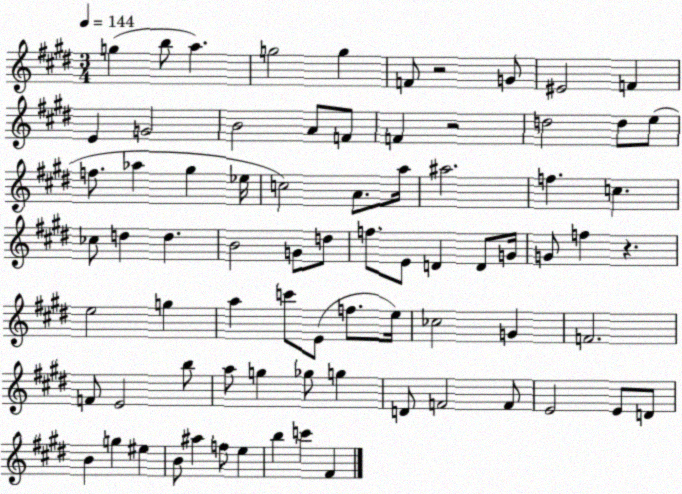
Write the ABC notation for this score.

X:1
T:
M:3/4
L:1/8
Q:1/4=144
K:E
(=g2 b a3) | =g4 =g2 | =F z4 =G | ^E4 =F2 |
E2 =G4 | B4 A =F | =F2 z4 | =d4 =d (e |
=f3/2 _a2 g2 _e/2 | =c4) A3/2 a/2 | ^a6 | =f3 =c3 |
_c =d2 =d3 | B4 =G =d | =f3/2 E =D2 =D =G/2 | =G =f2 z3 |
e4 =g2 | a2 =c' (E =f3/2 e/2) | _c4 =G2 | =F6 |
=F E4 b | a =g2 _g =g2 | =D =F4 =F | E4 E =D |
B2 =g2 ^e2 | B ^a2 =f e2 | b2 =c'2 F2 |]